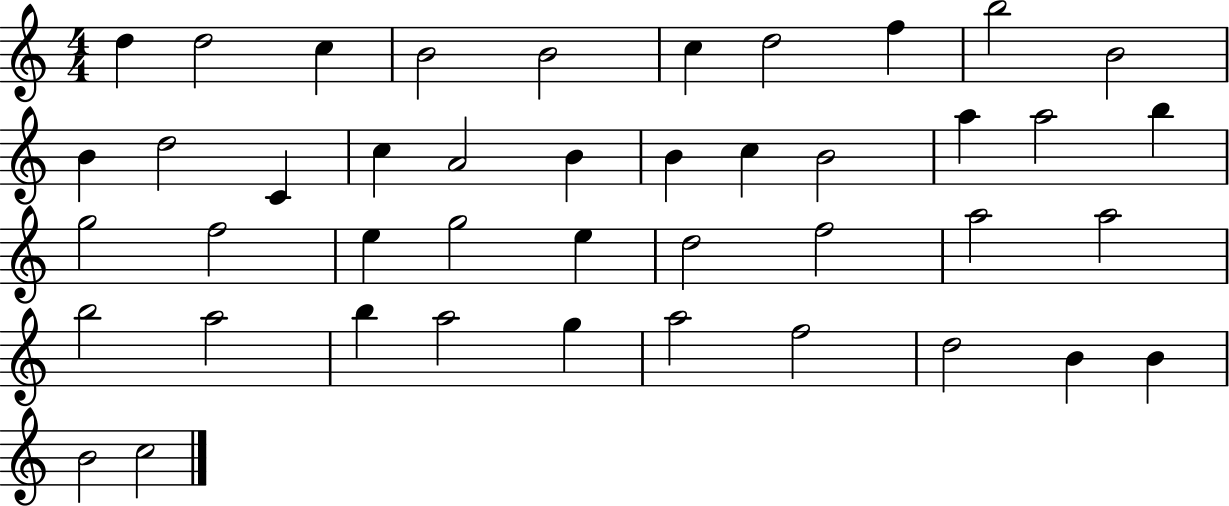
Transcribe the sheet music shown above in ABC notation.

X:1
T:
M:4/4
L:1/8
K:C
d2 d4 c2 | B4 B4 | c2 d4 f2 | b4 B4 |
B2 d4 C2 | c2 A4 B2 | B2 c2 B4 | a2 a4 b2 |
g4 f4 | e2 g4 e2 | d4 f4 | a4 a4 |
b4 a4 | b2 a4 g2 | a4 f4 | d4 B2 B2 |
B4 c4 |]